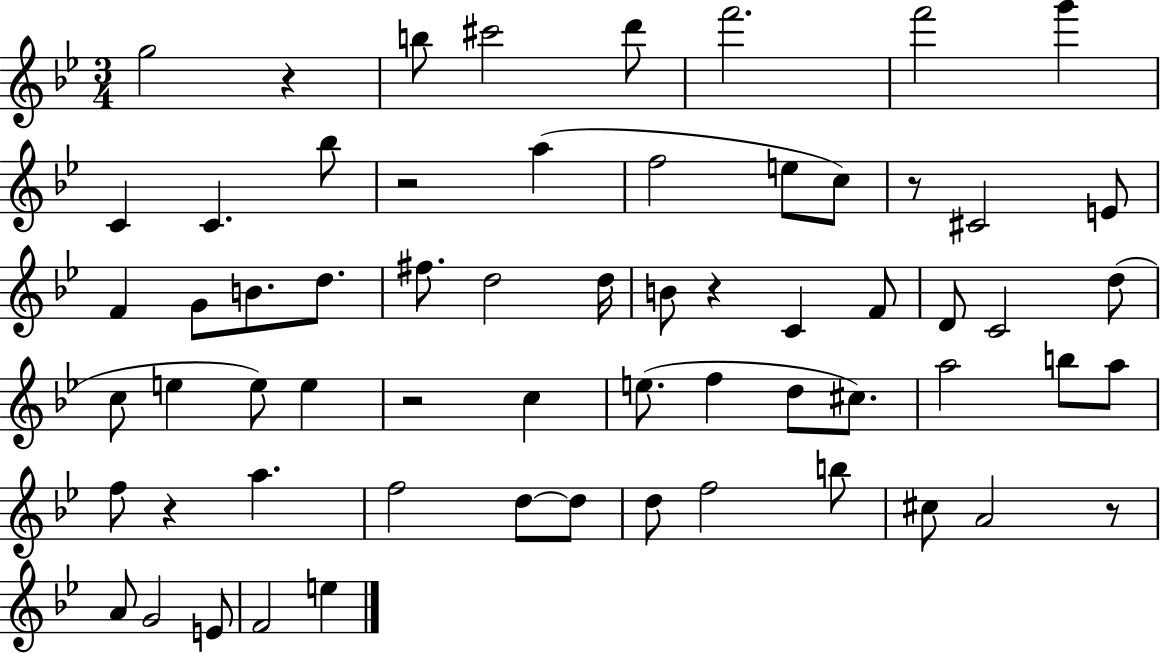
G5/h R/q B5/e C#6/h D6/e F6/h. F6/h G6/q C4/q C4/q. Bb5/e R/h A5/q F5/h E5/e C5/e R/e C#4/h E4/e F4/q G4/e B4/e. D5/e. F#5/e. D5/h D5/s B4/e R/q C4/q F4/e D4/e C4/h D5/e C5/e E5/q E5/e E5/q R/h C5/q E5/e. F5/q D5/e C#5/e. A5/h B5/e A5/e F5/e R/q A5/q. F5/h D5/e D5/e D5/e F5/h B5/e C#5/e A4/h R/e A4/e G4/h E4/e F4/h E5/q